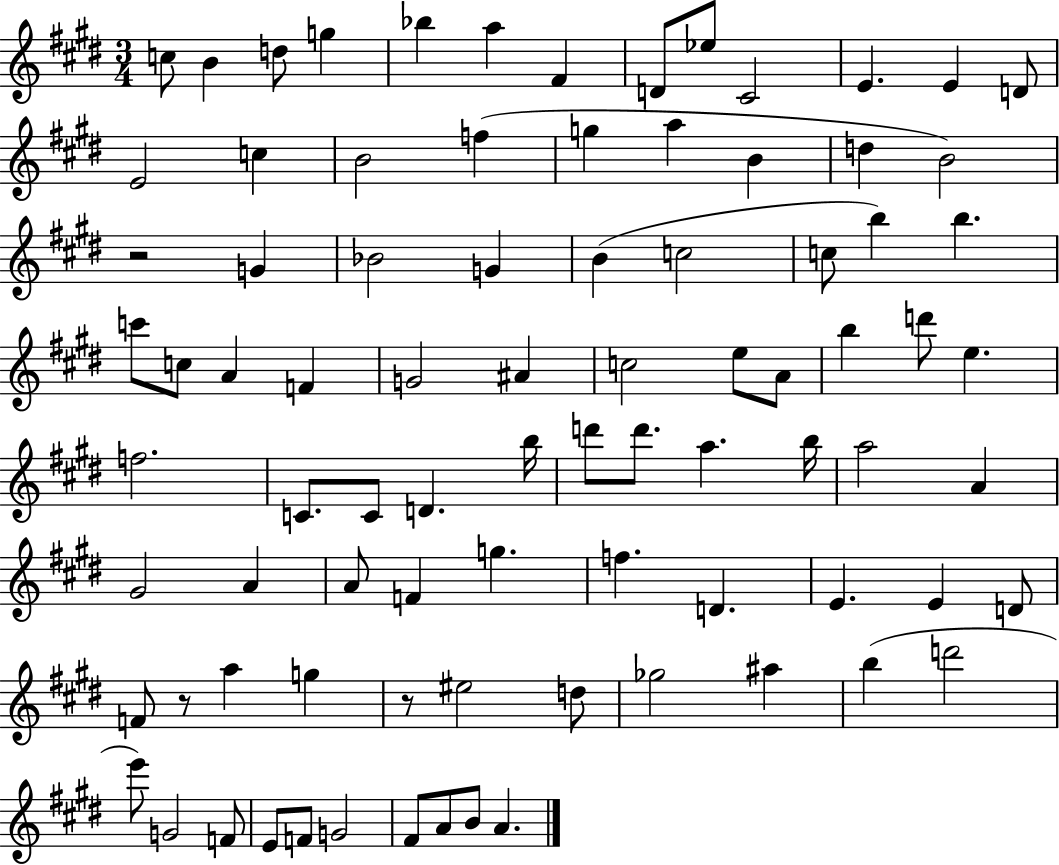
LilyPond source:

{
  \clef treble
  \numericTimeSignature
  \time 3/4
  \key e \major
  c''8 b'4 d''8 g''4 | bes''4 a''4 fis'4 | d'8 ees''8 cis'2 | e'4. e'4 d'8 | \break e'2 c''4 | b'2 f''4( | g''4 a''4 b'4 | d''4 b'2) | \break r2 g'4 | bes'2 g'4 | b'4( c''2 | c''8 b''4) b''4. | \break c'''8 c''8 a'4 f'4 | g'2 ais'4 | c''2 e''8 a'8 | b''4 d'''8 e''4. | \break f''2. | c'8. c'8 d'4. b''16 | d'''8 d'''8. a''4. b''16 | a''2 a'4 | \break gis'2 a'4 | a'8 f'4 g''4. | f''4. d'4. | e'4. e'4 d'8 | \break f'8 r8 a''4 g''4 | r8 eis''2 d''8 | ges''2 ais''4 | b''4( d'''2 | \break e'''8) g'2 f'8 | e'8 f'8 g'2 | fis'8 a'8 b'8 a'4. | \bar "|."
}